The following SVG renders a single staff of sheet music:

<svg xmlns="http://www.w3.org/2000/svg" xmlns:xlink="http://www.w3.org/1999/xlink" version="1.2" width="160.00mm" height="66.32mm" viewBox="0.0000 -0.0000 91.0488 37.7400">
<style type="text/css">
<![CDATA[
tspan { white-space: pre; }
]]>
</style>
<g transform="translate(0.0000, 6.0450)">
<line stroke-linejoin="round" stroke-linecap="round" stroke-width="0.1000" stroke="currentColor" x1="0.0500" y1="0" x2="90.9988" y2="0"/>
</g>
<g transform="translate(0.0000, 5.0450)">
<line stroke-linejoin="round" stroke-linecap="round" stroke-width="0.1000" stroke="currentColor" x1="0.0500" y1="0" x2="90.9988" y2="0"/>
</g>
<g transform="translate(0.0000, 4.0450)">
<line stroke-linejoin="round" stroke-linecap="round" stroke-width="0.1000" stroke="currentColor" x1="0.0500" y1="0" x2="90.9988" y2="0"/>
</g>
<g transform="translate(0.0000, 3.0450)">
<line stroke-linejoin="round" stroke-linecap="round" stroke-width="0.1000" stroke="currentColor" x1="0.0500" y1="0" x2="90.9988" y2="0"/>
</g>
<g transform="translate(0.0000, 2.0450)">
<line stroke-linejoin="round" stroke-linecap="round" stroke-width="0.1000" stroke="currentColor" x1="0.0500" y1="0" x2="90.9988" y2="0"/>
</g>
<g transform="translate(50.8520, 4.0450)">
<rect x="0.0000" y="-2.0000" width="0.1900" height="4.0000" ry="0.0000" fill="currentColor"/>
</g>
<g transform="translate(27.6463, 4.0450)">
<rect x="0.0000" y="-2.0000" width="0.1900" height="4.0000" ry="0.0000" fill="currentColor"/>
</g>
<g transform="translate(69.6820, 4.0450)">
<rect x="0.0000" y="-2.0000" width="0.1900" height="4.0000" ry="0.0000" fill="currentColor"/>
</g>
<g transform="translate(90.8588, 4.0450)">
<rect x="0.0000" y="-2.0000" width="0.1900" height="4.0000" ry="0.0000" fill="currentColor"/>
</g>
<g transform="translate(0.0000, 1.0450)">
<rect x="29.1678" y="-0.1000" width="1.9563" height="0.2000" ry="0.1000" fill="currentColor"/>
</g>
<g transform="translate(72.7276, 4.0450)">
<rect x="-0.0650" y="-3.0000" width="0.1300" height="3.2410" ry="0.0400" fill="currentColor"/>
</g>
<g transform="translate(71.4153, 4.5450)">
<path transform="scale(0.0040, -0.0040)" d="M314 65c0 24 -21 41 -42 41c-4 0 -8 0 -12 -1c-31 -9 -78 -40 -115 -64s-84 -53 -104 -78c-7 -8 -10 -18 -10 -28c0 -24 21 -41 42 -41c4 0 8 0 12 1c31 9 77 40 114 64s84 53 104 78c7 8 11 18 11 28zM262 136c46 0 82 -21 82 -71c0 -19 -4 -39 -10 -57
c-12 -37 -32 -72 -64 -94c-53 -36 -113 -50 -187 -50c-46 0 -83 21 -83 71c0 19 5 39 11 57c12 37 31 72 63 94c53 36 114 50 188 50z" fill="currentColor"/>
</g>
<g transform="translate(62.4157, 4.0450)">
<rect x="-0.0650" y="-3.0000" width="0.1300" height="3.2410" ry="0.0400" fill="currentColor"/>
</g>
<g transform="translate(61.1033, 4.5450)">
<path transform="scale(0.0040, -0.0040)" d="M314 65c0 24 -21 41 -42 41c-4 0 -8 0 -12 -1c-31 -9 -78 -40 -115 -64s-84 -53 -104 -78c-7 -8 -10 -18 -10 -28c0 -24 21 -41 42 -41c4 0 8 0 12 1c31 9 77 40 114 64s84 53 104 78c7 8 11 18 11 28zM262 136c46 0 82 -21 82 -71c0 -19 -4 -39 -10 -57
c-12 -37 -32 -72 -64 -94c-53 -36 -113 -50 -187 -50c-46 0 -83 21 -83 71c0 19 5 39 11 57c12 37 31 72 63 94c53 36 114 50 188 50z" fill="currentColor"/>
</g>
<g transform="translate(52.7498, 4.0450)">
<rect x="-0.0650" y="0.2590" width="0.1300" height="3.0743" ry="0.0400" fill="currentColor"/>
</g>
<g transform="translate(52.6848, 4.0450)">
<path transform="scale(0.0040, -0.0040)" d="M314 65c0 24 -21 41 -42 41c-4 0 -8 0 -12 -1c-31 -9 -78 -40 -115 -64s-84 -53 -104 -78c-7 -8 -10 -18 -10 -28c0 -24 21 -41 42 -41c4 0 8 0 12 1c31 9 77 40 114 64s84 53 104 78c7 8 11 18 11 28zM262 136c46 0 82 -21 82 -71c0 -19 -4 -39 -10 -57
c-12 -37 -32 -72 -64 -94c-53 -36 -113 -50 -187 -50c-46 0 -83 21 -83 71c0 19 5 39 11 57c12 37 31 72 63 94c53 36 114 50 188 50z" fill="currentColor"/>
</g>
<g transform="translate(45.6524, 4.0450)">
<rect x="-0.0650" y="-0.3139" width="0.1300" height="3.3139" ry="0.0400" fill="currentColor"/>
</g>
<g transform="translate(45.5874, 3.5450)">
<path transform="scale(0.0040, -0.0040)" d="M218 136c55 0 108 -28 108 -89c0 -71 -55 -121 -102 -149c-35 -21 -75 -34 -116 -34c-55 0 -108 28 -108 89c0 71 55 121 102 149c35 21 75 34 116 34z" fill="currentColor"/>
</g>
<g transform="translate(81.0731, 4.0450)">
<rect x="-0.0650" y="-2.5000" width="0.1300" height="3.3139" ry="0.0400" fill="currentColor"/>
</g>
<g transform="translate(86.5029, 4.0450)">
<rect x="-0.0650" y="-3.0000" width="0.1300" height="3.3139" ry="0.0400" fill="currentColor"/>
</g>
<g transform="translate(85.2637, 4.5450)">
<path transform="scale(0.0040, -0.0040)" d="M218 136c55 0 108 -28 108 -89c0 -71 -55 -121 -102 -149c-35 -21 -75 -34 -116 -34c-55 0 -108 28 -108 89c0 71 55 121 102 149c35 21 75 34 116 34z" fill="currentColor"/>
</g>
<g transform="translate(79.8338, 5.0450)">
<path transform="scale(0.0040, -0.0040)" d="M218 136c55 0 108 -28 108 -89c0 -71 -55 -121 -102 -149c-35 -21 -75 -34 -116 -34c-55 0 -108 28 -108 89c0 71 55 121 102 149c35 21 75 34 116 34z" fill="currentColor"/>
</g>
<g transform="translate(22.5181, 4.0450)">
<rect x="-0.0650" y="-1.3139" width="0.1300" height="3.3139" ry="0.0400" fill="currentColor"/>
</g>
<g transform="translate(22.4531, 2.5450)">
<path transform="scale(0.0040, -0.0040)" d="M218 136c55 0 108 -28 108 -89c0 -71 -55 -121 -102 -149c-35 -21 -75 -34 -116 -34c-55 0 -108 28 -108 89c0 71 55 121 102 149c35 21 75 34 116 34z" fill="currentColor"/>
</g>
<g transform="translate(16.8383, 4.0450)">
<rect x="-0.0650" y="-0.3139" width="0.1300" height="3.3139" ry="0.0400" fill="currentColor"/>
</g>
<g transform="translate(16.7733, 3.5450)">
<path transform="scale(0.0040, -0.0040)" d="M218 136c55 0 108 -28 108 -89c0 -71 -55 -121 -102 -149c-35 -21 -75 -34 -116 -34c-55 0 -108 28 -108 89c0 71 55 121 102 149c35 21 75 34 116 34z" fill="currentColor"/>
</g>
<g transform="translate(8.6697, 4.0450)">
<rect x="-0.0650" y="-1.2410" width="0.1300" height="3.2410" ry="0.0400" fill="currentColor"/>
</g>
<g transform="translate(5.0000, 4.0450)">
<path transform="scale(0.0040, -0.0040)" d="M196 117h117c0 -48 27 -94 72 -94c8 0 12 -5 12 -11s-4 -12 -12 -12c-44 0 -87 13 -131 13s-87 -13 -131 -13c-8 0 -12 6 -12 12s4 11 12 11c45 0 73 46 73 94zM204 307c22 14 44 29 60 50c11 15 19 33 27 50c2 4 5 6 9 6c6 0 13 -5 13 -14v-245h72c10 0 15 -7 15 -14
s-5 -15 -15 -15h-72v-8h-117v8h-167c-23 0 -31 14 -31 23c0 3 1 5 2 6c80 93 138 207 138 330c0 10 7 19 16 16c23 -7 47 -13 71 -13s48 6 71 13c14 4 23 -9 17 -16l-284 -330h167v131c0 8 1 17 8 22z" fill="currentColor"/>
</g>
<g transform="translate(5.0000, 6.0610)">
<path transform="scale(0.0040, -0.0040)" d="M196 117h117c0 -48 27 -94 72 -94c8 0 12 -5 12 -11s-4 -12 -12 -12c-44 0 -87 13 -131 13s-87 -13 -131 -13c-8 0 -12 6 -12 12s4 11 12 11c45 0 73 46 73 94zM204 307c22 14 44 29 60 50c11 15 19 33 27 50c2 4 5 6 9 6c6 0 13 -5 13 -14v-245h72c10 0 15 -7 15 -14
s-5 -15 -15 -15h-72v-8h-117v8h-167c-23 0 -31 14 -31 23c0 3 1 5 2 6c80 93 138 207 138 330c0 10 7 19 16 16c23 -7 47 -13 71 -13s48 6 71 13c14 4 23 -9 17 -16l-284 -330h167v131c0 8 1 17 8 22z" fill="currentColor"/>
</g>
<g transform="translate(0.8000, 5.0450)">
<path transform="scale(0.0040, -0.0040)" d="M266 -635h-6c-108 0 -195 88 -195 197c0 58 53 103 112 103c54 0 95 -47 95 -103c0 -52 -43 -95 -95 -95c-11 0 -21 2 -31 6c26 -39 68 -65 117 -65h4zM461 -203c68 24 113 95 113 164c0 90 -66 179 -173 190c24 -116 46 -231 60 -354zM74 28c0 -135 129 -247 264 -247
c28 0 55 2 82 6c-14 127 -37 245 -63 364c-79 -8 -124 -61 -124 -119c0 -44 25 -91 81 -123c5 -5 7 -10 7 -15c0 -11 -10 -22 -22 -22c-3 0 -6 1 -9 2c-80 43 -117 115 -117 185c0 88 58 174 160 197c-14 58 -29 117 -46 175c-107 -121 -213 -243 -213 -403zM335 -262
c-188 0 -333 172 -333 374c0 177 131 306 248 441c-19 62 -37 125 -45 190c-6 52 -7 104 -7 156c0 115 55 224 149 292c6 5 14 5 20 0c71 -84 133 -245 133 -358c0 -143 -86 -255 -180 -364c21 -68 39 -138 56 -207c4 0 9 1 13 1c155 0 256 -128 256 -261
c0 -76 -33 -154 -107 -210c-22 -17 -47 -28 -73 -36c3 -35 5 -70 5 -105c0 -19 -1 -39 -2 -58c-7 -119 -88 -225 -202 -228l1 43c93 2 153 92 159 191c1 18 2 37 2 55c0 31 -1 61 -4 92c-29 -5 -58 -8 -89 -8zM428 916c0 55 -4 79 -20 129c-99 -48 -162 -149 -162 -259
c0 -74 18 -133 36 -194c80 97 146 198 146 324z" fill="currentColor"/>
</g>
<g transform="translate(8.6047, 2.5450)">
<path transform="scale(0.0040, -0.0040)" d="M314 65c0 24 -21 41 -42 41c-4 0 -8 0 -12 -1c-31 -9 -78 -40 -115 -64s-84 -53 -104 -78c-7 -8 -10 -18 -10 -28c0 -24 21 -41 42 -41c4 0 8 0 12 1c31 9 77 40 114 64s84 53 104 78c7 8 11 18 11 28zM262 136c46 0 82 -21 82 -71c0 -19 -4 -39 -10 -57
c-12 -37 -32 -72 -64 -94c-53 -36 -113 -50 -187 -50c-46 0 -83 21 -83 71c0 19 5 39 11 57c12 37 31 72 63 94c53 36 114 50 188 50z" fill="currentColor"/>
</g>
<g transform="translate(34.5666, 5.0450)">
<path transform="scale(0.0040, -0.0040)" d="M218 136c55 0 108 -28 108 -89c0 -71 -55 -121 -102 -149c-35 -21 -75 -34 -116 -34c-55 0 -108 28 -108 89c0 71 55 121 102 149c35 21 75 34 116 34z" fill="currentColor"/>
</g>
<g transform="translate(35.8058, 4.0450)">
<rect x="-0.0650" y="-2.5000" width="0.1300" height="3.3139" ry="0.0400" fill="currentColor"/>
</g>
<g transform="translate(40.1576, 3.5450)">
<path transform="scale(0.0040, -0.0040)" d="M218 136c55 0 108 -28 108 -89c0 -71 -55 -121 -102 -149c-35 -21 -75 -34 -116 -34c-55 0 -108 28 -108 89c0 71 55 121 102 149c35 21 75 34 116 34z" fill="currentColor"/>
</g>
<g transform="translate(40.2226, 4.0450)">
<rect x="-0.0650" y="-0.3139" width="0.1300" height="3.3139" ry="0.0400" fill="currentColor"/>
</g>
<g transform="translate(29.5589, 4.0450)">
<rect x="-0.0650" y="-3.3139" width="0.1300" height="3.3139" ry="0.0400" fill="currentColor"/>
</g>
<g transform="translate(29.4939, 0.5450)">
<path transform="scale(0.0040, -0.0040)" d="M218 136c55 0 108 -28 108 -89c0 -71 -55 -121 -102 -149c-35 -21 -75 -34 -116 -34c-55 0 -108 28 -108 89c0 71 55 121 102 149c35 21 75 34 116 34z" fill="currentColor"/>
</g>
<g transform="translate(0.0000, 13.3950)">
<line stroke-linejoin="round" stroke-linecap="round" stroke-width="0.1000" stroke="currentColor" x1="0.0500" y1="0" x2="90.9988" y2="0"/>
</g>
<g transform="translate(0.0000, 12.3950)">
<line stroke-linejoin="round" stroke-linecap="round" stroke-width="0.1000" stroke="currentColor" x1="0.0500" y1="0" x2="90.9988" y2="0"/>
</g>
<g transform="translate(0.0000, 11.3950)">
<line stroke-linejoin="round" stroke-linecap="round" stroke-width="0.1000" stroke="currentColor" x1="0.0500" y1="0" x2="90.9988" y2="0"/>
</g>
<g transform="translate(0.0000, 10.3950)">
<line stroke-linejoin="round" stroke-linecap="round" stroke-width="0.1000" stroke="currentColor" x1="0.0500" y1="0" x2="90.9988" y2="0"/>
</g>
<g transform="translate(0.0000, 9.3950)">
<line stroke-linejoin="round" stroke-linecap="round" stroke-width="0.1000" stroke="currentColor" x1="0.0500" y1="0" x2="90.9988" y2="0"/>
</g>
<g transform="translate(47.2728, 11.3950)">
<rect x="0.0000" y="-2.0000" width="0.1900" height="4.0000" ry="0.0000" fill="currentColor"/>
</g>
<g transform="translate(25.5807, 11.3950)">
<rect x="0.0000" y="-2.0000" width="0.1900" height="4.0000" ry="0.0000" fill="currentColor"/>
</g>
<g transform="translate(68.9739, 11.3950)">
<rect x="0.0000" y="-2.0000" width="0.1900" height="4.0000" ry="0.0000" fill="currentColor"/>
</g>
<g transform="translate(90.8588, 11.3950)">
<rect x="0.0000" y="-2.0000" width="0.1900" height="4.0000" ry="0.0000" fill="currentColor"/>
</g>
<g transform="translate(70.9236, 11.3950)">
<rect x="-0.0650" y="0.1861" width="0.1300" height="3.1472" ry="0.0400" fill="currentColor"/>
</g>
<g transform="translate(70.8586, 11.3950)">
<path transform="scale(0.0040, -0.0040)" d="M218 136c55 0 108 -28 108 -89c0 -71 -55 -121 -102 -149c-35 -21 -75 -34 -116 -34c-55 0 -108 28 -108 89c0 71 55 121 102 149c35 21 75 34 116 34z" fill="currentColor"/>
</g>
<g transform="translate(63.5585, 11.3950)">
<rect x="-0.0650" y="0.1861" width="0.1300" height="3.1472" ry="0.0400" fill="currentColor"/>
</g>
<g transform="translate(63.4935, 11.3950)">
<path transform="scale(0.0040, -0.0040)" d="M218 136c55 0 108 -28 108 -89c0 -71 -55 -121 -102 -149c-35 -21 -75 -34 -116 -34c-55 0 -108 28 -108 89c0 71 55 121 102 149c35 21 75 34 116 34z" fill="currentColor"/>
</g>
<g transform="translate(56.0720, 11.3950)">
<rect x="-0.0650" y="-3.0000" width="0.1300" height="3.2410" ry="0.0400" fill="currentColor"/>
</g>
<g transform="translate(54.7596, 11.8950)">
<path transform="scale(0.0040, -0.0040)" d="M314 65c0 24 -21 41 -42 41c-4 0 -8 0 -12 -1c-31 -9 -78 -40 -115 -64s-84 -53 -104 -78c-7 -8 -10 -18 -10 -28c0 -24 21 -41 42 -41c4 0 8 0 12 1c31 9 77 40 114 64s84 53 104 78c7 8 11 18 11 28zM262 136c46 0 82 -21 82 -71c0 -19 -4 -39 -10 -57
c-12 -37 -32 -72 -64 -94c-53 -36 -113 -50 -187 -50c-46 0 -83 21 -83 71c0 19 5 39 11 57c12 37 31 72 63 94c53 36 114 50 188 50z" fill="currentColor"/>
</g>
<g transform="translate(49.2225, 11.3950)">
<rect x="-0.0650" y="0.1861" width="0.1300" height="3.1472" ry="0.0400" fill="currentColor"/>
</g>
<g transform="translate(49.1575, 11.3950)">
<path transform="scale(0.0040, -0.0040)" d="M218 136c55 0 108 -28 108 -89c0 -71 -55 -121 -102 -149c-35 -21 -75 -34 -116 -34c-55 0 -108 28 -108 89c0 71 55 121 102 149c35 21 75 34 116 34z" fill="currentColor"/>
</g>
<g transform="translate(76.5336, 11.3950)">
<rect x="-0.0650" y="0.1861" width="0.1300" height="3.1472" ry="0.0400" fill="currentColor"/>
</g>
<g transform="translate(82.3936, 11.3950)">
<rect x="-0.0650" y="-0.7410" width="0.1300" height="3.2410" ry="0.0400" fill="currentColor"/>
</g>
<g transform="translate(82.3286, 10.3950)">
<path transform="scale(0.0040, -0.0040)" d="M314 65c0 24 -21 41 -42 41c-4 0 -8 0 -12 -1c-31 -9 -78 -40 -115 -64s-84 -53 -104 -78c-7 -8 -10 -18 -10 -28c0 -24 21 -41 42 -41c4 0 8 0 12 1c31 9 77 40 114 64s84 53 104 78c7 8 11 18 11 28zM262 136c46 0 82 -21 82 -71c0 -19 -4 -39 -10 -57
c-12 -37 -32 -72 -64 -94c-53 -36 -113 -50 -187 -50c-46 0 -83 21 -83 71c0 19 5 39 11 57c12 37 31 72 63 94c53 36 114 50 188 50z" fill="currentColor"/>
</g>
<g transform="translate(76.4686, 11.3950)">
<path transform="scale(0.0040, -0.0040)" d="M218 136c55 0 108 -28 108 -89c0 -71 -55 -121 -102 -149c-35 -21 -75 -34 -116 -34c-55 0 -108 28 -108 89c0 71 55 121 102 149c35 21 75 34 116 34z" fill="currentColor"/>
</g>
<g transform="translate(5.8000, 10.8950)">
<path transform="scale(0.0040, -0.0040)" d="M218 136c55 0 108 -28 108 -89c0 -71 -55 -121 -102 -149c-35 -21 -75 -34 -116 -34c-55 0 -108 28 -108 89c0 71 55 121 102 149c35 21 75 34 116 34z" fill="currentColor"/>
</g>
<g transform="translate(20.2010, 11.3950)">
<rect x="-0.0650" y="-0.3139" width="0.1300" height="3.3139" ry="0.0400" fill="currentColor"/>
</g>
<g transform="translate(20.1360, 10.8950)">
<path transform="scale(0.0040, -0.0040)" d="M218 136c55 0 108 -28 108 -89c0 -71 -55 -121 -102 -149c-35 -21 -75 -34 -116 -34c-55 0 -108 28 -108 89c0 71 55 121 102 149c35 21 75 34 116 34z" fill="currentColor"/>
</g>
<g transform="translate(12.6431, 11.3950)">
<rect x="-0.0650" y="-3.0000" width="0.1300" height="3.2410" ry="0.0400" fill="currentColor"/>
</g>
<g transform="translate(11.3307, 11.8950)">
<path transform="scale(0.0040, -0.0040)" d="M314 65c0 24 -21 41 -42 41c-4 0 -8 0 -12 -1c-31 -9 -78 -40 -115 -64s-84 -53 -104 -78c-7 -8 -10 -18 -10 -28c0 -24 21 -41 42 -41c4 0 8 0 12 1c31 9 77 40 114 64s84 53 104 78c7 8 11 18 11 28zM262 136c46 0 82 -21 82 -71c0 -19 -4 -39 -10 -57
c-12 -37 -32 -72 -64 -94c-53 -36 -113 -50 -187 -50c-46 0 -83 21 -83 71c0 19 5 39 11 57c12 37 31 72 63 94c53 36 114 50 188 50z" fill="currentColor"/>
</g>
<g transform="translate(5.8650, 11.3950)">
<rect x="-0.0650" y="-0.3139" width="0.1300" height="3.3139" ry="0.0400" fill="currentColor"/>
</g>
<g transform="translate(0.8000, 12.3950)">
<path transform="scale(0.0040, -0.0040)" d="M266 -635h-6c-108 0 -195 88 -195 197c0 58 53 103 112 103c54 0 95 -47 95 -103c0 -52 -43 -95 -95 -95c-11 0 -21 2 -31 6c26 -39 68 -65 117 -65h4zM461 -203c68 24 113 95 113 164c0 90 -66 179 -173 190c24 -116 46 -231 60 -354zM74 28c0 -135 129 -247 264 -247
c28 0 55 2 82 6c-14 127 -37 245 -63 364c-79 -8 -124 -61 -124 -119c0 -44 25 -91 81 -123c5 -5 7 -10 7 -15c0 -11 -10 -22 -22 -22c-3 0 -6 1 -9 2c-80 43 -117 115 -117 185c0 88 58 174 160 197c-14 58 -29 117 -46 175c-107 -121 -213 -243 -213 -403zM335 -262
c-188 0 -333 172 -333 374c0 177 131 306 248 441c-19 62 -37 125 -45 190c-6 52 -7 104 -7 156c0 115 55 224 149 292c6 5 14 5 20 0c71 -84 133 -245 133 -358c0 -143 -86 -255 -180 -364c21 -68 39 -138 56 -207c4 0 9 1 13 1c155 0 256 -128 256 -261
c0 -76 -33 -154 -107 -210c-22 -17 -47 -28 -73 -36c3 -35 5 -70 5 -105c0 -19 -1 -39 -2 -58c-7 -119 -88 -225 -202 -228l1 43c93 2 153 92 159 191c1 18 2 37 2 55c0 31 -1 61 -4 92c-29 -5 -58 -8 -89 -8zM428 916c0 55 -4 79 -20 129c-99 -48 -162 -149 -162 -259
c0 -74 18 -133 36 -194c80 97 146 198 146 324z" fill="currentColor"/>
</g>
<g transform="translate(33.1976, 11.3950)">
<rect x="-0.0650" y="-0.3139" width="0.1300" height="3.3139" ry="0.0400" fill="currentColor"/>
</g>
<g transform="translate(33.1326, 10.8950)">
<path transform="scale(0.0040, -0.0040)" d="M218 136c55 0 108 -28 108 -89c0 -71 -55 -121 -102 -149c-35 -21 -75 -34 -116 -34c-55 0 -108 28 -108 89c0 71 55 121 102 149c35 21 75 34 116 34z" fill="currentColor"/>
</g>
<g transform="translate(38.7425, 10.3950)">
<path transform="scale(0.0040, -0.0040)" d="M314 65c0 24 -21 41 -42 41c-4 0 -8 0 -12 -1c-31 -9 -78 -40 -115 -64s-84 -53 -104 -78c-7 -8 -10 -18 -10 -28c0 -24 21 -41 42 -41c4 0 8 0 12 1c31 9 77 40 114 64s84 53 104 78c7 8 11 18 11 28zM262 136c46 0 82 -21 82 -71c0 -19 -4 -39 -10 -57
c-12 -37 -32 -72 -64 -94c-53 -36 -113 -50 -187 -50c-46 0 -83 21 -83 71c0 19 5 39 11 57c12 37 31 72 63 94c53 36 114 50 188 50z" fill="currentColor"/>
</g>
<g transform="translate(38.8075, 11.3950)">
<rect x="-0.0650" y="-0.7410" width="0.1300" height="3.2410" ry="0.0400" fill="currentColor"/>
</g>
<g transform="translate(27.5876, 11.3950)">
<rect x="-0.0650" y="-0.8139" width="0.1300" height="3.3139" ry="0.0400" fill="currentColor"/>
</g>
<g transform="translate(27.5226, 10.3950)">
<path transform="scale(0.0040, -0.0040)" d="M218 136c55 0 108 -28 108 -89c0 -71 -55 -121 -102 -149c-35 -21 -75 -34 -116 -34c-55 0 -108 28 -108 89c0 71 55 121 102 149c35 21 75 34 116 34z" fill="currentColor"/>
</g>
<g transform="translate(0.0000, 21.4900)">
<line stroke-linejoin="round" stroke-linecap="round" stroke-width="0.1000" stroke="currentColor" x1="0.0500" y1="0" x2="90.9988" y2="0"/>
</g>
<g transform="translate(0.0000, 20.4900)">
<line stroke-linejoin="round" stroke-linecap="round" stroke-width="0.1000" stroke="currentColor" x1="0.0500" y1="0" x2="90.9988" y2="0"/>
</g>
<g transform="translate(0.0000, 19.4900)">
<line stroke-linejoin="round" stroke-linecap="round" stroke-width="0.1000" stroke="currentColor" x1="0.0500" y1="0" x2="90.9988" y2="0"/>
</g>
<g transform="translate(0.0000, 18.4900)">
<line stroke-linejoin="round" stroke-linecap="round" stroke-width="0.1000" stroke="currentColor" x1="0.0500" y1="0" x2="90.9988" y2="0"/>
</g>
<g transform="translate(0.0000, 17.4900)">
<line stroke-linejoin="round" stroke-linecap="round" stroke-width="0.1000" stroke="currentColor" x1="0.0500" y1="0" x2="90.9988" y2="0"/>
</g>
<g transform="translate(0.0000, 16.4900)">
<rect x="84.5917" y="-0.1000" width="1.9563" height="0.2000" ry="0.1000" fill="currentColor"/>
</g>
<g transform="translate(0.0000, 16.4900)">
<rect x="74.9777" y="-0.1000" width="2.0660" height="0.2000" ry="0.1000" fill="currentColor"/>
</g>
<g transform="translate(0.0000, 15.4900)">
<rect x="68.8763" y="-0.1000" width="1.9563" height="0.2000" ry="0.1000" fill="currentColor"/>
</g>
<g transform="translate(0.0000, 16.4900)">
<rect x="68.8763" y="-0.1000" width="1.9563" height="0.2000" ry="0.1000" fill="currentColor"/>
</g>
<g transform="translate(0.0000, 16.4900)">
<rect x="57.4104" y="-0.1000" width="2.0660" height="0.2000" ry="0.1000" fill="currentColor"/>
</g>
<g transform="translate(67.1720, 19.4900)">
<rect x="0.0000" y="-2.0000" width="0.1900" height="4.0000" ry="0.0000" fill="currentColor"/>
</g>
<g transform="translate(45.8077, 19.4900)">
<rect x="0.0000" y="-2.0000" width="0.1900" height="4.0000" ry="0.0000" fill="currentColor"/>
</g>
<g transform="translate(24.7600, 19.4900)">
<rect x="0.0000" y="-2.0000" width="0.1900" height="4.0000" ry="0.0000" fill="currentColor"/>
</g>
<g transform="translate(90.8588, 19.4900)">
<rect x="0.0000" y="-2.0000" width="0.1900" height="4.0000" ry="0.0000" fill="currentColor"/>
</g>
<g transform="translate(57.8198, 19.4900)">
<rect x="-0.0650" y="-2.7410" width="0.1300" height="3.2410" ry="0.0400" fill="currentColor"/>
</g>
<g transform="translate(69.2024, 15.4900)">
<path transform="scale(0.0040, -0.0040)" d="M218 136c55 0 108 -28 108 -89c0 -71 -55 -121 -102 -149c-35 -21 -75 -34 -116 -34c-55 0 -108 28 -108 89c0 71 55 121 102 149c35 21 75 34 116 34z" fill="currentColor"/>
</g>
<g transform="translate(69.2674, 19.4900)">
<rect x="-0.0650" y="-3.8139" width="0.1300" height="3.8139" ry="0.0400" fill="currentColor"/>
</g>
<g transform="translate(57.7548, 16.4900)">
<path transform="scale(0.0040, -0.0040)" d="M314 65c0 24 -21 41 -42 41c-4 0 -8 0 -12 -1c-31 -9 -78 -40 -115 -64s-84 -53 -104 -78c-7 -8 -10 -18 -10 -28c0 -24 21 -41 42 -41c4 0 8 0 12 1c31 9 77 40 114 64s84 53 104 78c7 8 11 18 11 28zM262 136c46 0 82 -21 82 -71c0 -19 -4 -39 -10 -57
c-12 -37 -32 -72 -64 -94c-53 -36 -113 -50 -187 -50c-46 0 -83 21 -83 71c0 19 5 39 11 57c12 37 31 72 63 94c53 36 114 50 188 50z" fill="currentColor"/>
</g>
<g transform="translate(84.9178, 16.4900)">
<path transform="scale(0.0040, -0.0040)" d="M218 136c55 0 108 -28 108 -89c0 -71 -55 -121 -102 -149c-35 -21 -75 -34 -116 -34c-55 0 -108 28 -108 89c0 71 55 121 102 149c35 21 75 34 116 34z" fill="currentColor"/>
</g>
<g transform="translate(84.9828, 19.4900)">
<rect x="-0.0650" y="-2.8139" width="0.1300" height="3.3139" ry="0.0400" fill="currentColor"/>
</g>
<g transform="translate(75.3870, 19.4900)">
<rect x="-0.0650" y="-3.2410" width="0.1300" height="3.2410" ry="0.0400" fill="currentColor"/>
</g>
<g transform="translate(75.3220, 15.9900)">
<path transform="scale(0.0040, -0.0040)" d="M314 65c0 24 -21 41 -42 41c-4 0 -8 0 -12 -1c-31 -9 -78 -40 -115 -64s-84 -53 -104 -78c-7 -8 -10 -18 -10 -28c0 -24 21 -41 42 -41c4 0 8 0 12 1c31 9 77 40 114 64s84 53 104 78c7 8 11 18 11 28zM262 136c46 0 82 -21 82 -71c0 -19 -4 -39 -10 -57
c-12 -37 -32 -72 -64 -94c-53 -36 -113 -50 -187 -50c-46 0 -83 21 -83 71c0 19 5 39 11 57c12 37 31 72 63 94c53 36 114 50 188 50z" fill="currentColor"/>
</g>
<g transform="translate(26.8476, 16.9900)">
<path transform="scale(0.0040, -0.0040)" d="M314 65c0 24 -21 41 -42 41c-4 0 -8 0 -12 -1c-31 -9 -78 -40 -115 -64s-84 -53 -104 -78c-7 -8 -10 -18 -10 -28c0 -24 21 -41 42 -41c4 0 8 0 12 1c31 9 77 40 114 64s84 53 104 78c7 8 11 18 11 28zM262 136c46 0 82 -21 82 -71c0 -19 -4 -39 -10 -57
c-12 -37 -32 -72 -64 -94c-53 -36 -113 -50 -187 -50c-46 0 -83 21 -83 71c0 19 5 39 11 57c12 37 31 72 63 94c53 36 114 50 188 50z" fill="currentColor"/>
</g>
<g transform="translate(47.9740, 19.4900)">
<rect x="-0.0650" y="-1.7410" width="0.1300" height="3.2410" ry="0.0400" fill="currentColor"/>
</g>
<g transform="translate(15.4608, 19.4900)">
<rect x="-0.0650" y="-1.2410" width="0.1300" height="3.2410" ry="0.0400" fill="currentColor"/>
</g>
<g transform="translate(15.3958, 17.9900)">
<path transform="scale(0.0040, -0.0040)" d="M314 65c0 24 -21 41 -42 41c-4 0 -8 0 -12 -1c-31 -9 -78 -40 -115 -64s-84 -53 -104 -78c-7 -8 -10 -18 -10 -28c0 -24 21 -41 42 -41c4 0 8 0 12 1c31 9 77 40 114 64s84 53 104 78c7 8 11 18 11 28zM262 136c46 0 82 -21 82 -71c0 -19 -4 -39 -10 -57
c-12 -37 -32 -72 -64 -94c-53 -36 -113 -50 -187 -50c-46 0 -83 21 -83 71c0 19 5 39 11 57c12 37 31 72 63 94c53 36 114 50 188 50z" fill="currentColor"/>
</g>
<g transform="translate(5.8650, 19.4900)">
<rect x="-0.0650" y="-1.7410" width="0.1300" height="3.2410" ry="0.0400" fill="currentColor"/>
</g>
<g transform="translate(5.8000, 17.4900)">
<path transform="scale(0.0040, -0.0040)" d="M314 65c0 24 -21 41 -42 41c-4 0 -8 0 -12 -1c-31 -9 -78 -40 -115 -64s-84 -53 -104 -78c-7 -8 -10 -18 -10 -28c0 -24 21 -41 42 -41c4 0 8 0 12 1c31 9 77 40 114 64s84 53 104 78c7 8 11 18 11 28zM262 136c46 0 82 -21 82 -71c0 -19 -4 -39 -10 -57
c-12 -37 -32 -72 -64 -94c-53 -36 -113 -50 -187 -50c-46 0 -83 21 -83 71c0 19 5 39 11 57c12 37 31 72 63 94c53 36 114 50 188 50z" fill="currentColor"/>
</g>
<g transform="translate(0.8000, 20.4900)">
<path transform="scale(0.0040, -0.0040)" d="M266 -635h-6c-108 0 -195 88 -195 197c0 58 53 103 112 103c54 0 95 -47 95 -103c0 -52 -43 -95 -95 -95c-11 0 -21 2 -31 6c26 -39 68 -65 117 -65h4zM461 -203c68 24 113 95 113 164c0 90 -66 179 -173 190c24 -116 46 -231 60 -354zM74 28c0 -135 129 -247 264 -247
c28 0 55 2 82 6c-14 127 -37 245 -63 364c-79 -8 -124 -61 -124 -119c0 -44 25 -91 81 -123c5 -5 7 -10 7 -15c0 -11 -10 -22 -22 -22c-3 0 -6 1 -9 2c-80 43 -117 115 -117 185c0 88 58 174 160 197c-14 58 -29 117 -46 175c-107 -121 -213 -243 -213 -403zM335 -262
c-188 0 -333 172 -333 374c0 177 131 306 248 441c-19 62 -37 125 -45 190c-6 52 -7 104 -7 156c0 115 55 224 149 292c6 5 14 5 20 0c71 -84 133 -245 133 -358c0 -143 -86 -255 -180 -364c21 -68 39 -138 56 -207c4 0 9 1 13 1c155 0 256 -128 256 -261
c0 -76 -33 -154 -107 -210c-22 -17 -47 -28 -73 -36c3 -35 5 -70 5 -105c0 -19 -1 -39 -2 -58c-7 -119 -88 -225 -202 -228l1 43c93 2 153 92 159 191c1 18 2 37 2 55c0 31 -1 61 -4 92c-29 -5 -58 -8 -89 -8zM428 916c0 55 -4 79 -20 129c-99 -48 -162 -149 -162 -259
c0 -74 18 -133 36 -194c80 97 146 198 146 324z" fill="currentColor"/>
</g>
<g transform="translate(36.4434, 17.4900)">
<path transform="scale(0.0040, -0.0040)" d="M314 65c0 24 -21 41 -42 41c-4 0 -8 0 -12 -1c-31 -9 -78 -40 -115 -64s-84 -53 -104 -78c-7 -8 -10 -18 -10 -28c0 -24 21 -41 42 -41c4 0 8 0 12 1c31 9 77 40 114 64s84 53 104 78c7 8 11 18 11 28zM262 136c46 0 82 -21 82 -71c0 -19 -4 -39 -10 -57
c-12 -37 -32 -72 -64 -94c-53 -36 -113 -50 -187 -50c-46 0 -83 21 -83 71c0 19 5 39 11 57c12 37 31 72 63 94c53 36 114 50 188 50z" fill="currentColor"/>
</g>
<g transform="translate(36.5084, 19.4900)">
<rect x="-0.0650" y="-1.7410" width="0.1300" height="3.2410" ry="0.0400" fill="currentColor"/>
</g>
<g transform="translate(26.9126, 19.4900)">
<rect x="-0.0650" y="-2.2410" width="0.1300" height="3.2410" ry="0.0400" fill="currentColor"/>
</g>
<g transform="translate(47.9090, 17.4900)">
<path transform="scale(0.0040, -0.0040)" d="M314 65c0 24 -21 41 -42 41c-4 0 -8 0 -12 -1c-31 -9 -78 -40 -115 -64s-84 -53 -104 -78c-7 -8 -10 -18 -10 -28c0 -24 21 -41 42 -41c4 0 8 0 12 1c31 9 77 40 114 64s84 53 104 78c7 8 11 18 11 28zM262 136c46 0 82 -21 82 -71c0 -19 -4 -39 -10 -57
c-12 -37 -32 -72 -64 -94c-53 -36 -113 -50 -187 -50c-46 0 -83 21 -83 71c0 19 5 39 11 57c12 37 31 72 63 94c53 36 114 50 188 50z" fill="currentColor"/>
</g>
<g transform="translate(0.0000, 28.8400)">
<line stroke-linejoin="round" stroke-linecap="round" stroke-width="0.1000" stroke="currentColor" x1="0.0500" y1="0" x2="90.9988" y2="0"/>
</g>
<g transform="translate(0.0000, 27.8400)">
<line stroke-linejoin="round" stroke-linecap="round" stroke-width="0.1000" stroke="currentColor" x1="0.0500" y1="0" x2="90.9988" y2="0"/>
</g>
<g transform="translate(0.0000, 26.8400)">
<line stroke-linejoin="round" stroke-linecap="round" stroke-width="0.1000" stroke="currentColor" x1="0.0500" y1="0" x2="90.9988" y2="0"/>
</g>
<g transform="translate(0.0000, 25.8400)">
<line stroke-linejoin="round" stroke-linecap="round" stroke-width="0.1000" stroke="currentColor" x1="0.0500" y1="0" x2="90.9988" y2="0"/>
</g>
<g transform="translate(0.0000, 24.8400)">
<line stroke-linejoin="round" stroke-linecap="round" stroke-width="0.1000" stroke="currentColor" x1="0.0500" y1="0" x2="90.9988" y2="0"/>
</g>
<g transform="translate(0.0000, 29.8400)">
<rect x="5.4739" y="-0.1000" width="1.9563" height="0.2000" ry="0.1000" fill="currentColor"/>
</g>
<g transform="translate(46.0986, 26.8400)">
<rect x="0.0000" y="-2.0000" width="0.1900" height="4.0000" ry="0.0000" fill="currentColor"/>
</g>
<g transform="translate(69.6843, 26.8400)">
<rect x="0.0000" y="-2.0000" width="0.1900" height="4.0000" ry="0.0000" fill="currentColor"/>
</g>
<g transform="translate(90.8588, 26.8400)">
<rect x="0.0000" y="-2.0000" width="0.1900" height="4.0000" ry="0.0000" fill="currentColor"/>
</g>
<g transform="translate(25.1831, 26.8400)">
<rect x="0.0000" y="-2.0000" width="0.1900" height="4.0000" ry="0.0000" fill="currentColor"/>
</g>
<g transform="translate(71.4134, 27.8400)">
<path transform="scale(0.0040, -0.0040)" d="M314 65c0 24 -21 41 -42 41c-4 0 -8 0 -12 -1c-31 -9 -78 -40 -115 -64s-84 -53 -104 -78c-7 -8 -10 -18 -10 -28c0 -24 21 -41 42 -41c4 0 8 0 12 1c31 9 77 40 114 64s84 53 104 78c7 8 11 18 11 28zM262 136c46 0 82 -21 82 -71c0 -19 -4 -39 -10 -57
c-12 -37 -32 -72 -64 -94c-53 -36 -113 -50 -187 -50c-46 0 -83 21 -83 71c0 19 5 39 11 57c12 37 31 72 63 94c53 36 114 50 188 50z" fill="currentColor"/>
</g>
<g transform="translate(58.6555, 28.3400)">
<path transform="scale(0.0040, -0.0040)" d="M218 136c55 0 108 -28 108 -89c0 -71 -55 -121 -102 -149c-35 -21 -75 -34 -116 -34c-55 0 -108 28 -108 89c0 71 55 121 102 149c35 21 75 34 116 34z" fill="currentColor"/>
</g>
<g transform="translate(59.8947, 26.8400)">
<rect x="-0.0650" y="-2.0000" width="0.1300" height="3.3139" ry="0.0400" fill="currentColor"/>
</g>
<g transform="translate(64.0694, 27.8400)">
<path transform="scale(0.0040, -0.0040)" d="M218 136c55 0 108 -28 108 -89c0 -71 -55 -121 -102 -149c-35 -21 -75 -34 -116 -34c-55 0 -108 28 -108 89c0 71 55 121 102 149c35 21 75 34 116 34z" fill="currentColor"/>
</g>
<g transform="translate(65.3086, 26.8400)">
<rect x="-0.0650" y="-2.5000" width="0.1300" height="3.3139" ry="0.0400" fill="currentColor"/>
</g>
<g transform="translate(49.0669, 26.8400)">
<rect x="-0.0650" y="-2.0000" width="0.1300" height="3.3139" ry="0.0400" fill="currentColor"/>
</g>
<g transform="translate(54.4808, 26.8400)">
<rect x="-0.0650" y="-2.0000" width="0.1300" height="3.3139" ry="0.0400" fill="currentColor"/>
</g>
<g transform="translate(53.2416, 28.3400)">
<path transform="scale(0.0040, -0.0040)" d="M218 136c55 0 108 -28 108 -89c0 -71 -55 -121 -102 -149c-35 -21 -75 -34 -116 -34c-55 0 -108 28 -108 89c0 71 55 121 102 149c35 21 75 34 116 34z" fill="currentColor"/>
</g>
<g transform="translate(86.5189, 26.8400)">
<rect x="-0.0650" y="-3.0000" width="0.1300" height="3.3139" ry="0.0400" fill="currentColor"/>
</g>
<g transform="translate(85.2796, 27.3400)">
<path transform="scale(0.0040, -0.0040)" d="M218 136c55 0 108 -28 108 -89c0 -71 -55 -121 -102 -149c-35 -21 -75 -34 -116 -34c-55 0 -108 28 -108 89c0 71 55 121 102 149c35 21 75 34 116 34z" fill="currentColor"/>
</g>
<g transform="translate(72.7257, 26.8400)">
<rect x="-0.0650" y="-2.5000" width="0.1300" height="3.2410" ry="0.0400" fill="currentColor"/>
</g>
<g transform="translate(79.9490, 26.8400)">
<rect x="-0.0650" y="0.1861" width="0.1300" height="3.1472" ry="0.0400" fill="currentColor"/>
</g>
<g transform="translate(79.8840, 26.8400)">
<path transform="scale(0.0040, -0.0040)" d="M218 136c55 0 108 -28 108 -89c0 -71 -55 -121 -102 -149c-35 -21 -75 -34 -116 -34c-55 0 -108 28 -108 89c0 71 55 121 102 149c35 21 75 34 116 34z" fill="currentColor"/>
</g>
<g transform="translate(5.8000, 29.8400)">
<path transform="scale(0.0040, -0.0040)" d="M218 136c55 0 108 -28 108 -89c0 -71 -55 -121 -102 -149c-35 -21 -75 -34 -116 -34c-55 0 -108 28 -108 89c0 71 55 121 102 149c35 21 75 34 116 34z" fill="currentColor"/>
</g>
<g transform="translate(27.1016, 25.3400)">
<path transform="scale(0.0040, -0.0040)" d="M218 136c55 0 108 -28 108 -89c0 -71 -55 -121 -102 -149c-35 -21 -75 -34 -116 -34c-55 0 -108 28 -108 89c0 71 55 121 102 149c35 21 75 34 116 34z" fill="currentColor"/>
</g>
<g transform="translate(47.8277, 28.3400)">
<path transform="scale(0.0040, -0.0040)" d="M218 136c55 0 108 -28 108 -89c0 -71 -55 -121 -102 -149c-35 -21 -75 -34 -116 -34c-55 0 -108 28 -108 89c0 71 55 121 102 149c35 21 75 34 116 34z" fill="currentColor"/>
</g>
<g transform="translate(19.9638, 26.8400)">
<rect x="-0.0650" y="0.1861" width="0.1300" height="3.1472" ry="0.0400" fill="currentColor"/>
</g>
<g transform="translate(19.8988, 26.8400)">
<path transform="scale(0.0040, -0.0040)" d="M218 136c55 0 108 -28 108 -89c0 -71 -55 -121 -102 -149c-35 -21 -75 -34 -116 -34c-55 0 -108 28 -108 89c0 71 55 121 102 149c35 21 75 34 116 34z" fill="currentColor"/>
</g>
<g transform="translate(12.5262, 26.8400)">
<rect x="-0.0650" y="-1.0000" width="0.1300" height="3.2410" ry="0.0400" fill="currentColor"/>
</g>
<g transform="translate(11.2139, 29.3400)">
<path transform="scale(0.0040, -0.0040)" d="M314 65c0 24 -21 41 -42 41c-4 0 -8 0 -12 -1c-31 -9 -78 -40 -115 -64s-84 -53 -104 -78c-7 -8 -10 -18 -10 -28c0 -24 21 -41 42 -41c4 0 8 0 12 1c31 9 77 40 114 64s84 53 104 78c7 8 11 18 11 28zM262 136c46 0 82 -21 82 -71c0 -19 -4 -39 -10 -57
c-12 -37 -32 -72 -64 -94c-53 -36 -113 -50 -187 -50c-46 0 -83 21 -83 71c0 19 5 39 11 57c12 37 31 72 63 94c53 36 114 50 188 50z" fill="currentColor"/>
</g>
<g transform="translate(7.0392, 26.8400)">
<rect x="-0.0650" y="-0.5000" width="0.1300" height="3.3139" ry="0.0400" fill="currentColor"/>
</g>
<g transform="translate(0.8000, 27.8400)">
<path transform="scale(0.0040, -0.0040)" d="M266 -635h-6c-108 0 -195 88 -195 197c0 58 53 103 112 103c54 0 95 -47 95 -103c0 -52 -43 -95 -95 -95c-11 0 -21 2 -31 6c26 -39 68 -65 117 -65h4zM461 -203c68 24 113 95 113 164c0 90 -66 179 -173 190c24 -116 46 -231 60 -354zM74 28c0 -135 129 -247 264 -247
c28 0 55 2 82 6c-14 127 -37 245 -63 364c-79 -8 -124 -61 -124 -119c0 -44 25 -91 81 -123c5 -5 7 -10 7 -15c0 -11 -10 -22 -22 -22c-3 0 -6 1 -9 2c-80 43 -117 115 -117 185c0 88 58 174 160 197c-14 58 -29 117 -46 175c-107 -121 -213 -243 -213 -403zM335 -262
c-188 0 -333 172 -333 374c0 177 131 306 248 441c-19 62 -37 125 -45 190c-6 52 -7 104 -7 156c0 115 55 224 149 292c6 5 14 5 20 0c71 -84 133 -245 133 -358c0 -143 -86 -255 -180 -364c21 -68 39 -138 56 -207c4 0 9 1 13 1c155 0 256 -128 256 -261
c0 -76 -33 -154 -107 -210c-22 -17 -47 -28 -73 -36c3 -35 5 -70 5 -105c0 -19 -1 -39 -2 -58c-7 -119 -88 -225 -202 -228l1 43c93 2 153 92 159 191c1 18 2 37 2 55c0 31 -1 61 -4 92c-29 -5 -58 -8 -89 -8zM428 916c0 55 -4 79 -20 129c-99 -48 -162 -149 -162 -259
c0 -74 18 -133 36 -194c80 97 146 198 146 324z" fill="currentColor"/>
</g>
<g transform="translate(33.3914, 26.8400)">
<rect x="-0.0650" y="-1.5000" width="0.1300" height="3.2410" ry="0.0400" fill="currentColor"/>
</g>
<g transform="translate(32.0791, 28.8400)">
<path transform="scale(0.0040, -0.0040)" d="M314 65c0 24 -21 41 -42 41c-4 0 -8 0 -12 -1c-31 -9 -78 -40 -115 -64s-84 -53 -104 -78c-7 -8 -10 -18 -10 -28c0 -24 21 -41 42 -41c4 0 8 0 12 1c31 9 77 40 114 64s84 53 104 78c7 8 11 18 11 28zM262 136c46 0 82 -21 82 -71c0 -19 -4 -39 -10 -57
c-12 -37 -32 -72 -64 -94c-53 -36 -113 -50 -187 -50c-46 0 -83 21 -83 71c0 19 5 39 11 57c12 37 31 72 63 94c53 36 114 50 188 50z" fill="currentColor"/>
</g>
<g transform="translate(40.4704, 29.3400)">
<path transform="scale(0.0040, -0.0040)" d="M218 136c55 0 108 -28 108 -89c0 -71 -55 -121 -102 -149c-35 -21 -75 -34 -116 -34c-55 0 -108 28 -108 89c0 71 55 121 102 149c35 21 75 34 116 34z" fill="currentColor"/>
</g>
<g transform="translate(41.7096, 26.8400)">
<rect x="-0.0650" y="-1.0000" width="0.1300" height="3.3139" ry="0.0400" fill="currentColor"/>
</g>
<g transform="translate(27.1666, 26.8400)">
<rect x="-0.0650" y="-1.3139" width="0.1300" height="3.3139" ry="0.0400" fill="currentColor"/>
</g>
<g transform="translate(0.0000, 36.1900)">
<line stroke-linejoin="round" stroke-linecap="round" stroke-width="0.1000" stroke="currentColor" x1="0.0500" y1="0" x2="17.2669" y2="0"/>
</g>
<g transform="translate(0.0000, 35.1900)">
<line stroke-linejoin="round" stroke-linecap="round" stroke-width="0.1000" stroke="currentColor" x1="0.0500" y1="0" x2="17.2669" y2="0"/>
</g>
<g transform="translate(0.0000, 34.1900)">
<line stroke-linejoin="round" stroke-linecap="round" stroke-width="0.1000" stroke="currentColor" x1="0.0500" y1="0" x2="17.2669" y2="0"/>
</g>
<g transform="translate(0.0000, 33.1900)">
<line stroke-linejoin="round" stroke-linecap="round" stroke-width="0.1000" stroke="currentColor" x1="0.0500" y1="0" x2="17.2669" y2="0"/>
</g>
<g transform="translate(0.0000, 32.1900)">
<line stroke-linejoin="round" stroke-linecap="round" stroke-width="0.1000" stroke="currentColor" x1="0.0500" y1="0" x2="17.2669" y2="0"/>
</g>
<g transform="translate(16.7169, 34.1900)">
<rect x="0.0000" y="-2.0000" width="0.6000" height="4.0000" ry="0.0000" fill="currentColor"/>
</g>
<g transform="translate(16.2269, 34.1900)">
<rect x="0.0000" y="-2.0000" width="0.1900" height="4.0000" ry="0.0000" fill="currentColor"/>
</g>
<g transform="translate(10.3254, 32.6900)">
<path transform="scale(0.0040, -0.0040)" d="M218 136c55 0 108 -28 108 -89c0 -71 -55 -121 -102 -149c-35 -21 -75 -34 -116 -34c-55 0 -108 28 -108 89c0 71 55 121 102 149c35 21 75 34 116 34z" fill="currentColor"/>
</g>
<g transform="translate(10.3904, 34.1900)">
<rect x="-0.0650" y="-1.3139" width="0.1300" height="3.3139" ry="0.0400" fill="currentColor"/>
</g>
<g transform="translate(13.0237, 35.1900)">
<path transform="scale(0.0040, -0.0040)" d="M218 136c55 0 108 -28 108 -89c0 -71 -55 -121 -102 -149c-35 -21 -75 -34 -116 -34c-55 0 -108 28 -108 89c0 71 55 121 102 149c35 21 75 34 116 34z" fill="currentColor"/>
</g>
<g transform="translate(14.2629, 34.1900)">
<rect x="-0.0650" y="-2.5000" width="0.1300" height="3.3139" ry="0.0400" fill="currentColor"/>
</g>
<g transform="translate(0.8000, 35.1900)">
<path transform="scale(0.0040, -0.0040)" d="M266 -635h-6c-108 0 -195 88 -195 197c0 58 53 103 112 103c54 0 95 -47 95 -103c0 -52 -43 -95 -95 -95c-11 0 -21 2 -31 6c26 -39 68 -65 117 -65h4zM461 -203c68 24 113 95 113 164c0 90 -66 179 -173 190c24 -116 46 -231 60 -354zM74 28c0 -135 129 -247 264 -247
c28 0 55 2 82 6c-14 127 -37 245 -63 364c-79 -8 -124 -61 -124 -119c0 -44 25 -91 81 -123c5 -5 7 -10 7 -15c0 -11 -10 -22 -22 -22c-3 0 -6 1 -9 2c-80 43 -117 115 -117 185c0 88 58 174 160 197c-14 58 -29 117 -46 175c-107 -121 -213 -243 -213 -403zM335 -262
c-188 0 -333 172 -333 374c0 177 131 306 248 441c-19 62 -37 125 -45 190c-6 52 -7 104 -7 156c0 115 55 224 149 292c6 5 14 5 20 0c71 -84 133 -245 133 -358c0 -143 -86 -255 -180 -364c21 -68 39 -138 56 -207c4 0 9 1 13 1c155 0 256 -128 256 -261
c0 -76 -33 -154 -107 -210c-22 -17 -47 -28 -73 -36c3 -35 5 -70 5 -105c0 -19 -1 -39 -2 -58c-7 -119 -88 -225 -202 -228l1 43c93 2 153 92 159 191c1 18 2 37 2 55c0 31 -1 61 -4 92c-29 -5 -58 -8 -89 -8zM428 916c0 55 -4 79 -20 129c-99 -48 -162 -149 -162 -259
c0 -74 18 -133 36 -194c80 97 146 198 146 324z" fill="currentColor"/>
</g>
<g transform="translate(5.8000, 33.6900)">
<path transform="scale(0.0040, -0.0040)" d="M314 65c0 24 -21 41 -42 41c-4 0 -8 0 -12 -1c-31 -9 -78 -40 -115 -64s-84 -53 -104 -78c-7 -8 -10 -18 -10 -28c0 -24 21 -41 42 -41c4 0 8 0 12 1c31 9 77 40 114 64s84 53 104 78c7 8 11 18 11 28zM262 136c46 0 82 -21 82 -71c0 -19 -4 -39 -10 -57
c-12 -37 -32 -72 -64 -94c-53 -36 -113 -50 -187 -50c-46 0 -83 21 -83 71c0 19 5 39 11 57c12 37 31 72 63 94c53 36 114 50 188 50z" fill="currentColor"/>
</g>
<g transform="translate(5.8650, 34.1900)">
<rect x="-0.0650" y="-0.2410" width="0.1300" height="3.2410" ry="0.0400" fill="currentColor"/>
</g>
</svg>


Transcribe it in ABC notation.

X:1
T:
M:4/4
L:1/8
K:C
e4 c2 e2 | b2 G2 c2 c2 | B4 A4 | A4 G2 A2 |
c2 A4 c2 | d2 c2 d4 | B2 A4 B2 | B2 B2 d4 |
f4 e4 | g4 f4 | f4 a4 | c'2 b4 a2 |
C2 D4 B2 | e2 E4 D2 | F2 F2 F2 G2 | G4 B2 A2 |
c4 e2 G2 |]